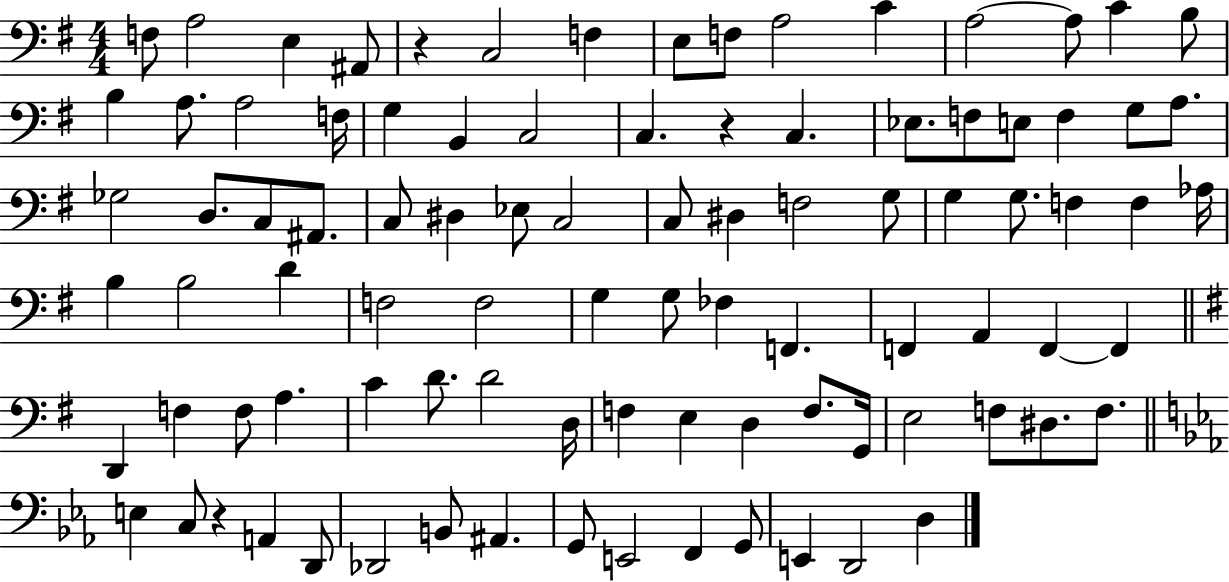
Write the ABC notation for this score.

X:1
T:
M:4/4
L:1/8
K:G clef=bass
=F, A,4 E,2 ^A,, | z2 C,4 =F,2 | E, =F, A,4 C2 | A,4- A, C2 B, |
B,2 A,3/2 A,4 =F,/2 | G,2 B,,2 C,4 | C,3 z2 C,3 | _E,3/2 =F, =E, =F,2 G, A,3/2 |
_G,4 D,3/2 C, ^A,,3/2 | C, ^D,2 _E, C,4 | C, ^D,2 =F,4 G, | G,2 G,3/2 =F,2 =F,2 _A,/2 |
B,2 B,4 D2 | =F,4 =F,4 | G,2 G, _F,2 =F,,3 | =F,,2 A,,2 =F,,2- =F,,2 ||
K:Em clef=bass
D,,2 =F,2 =F, A,3 | C2 D3/2 D4 D,/2 | =F,2 E,2 D,2 =F,3/2 G,,/2 | E,4 =F, ^D,3/2 =F,3/2 ||
K:Eb clef=bass
=E,2 C, z2 =A,,2 D,, | _D,,4 =B,, ^A,,3 | G,, =E,,4 F,,2 G,, | =E,,2 D,,4 D,2 |]